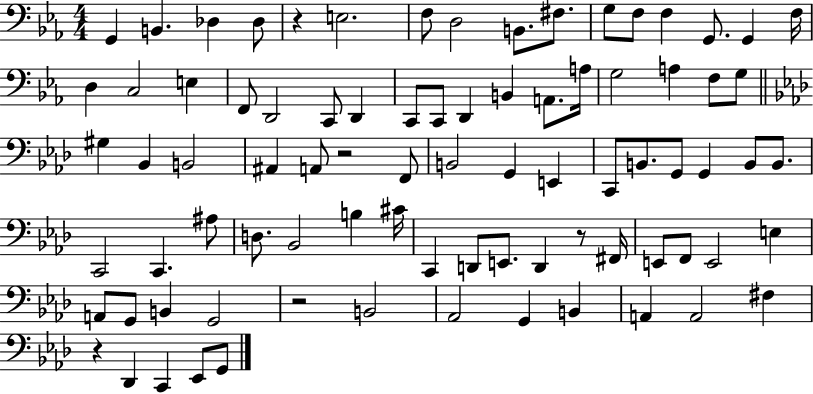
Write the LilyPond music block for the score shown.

{
  \clef bass
  \numericTimeSignature
  \time 4/4
  \key ees \major
  g,4 b,4. des4 des8 | r4 e2. | f8 d2 b,8. fis8. | g8 f8 f4 g,8. g,4 f16 | \break d4 c2 e4 | f,8 d,2 c,8 d,4 | c,8 c,8 d,4 b,4 a,8. a16 | g2 a4 f8 g8 | \break \bar "||" \break \key f \minor gis4 bes,4 b,2 | ais,4 a,8 r2 f,8 | b,2 g,4 e,4 | c,8 b,8. g,8 g,4 b,8 b,8. | \break c,2 c,4. ais8 | d8. bes,2 b4 cis'16 | c,4 d,8 e,8. d,4 r8 fis,16 | e,8 f,8 e,2 e4 | \break a,8 g,8 b,4 g,2 | r2 b,2 | aes,2 g,4 b,4 | a,4 a,2 fis4 | \break r4 des,4 c,4 ees,8 g,8 | \bar "|."
}